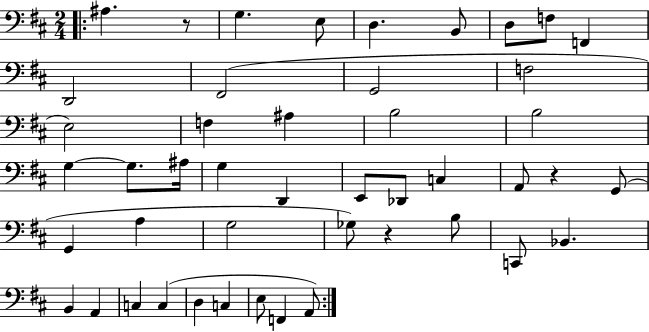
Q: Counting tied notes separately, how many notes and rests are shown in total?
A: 46